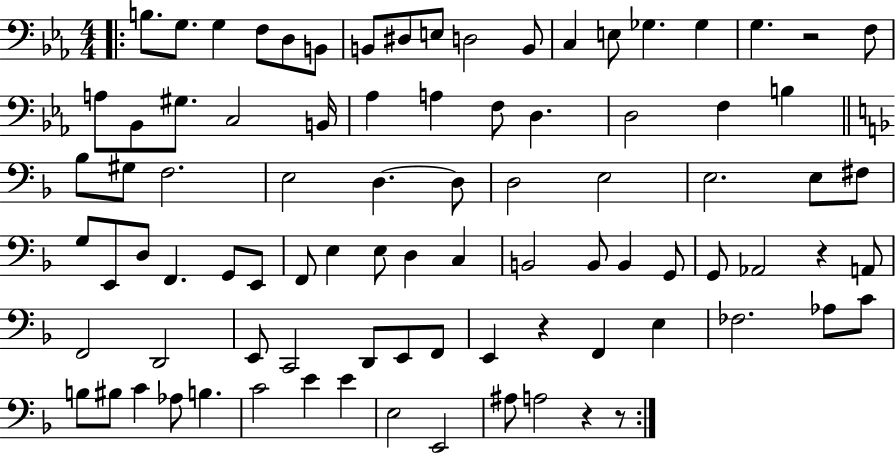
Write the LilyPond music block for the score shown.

{
  \clef bass
  \numericTimeSignature
  \time 4/4
  \key ees \major
  \repeat volta 2 { \bar ".|:" b8. g8. g4 f8 d8 b,8 | b,8 dis8 e8 d2 b,8 | c4 e8 ges4. ges4 | g4. r2 f8 | \break a8 bes,8 gis8. c2 b,16 | aes4 a4 f8 d4. | d2 f4 b4 | \bar "||" \break \key f \major bes8 gis8 f2. | e2 d4.~ d8 | d2 e2 | e2. e8 fis8 | \break g8 e,8 d8 f,4. g,8 e,8 | f,8 e4 e8 d4 c4 | b,2 b,8 b,4 g,8 | g,8 aes,2 r4 a,8 | \break f,2 d,2 | e,8 c,2 d,8 e,8 f,8 | e,4 r4 f,4 e4 | fes2. aes8 c'8 | \break b8 bis8 c'4 aes8 b4. | c'2 e'4 e'4 | e2 e,2 | ais8 a2 r4 r8 | \break }
}